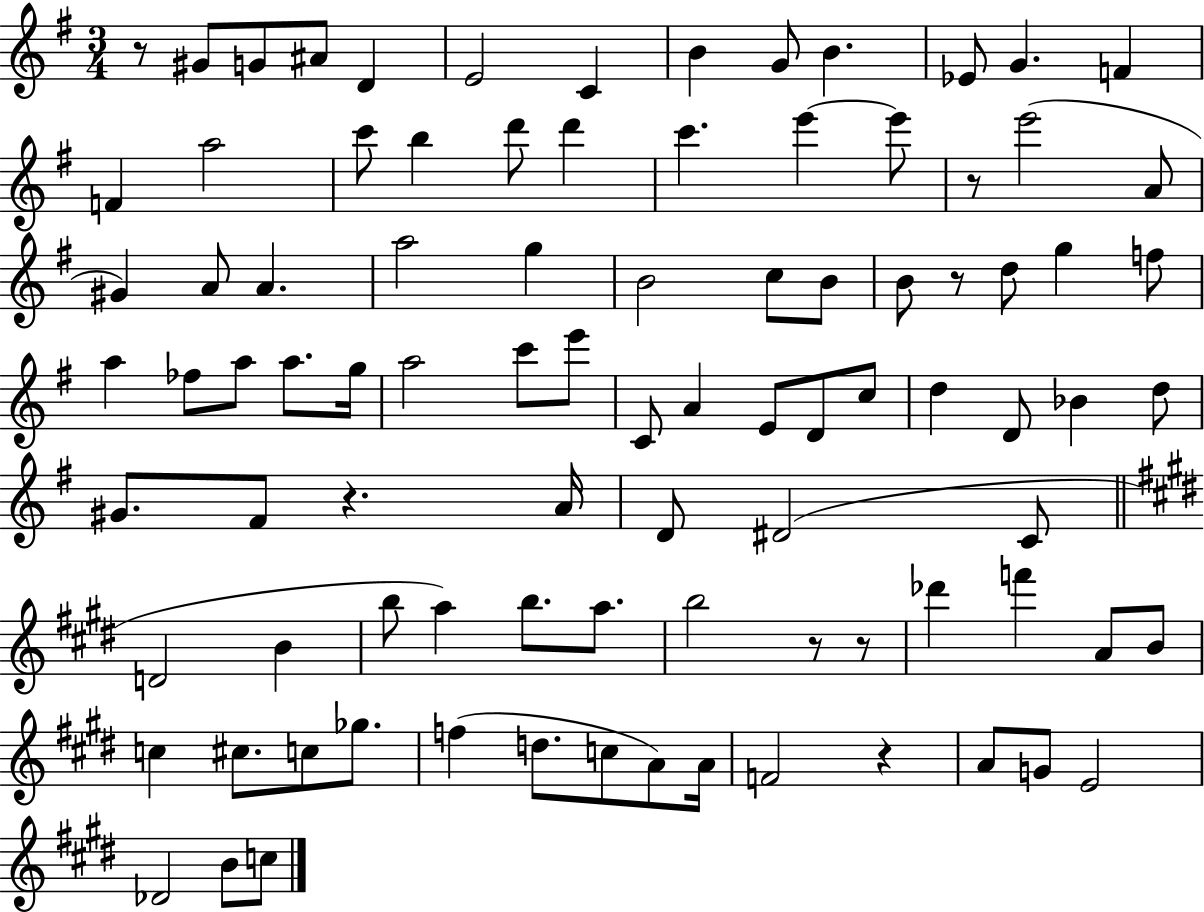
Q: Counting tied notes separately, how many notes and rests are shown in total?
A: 92